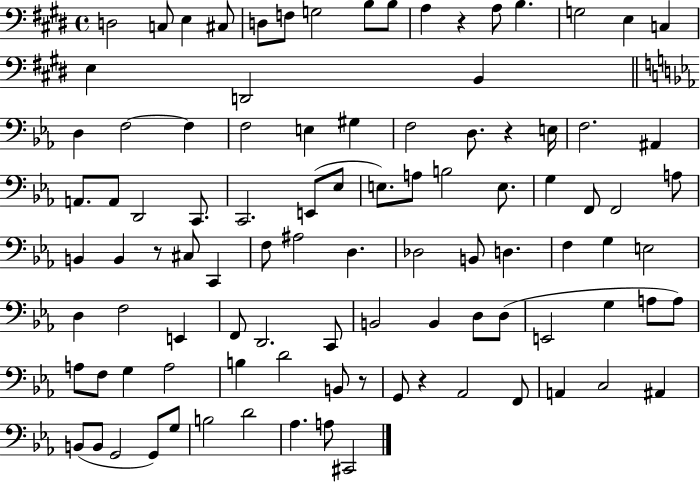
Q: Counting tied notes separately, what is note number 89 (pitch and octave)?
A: G3